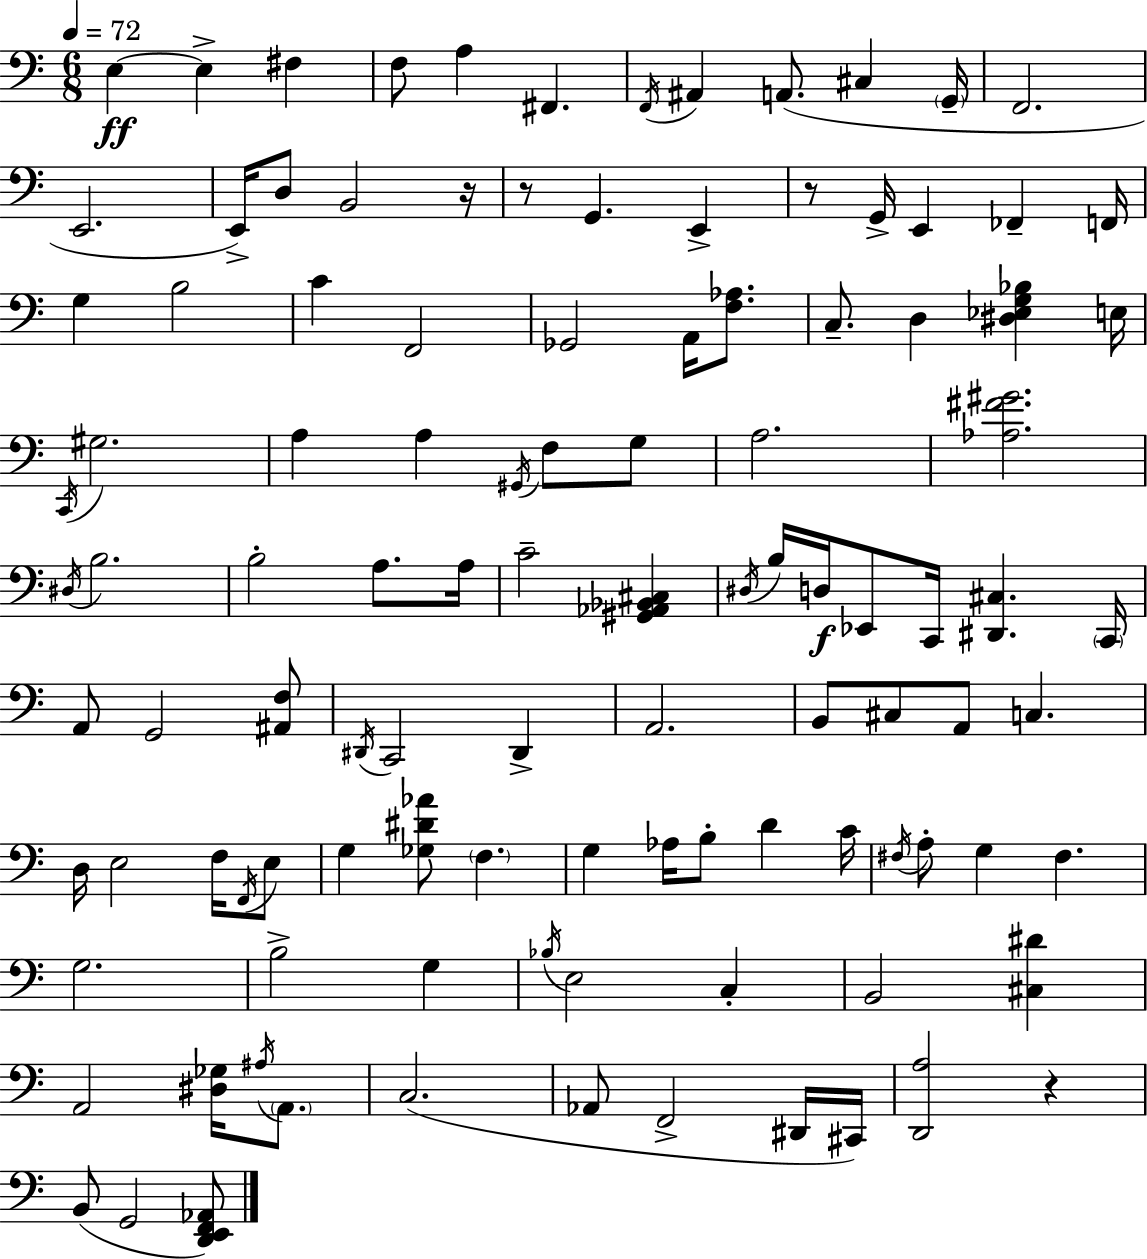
E3/q E3/q F#3/q F3/e A3/q F#2/q. {F2/s} A#2/q A2/e. C#3/q G2/s F2/h. E2/h. E2/s D3/e B2/h R/s R/e G2/q. E2/q R/e G2/s E2/q Fb2/q F2/s G3/q B3/h C4/q F2/h Gb2/h A2/s [F3,Ab3]/e. C3/e. D3/q [D#3,Eb3,G3,Bb3]/q E3/s {C2/s} G#3/h. A3/q A3/q {G#2/s} F3/e G3/e A3/h. [Ab3,F#4,G#4]/h. {D#3/s} B3/h. B3/h A3/e. A3/s C4/h [G#2,Ab2,Bb2,C#3]/q {D#3/s} B3/s D3/s Eb2/e C2/s [D#2,C#3]/q. C2/s A2/e G2/h [A#2,F3]/e {D#2/s} C2/h D#2/q A2/h. B2/e C#3/e A2/e C3/q. D3/s E3/h F3/s {F2/s} E3/e G3/q [Gb3,D#4,Ab4]/e F3/q. G3/q Ab3/s B3/e D4/q C4/s {F#3/s} A3/e G3/q F#3/q. G3/h. B3/h G3/q {Bb3/s} E3/h C3/q B2/h [C#3,D#4]/q A2/h [D#3,Gb3]/s {A#3/s} A2/e. C3/h. Ab2/e F2/h D#2/s C#2/s [D2,A3]/h R/q B2/e G2/h [D2,E2,F2,Ab2]/e